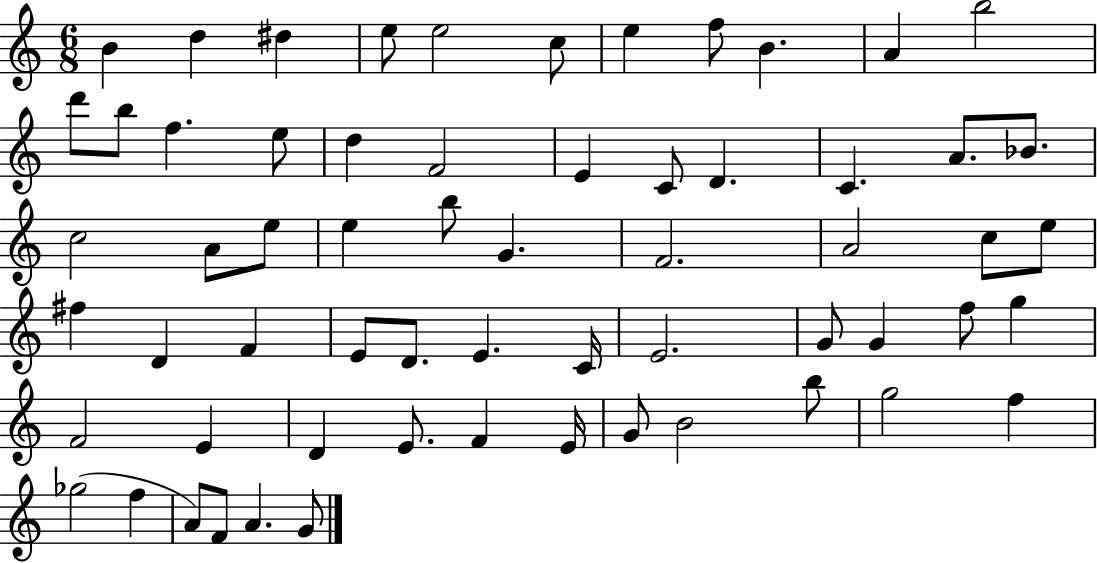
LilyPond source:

{
  \clef treble
  \numericTimeSignature
  \time 6/8
  \key c \major
  b'4 d''4 dis''4 | e''8 e''2 c''8 | e''4 f''8 b'4. | a'4 b''2 | \break d'''8 b''8 f''4. e''8 | d''4 f'2 | e'4 c'8 d'4. | c'4. a'8. bes'8. | \break c''2 a'8 e''8 | e''4 b''8 g'4. | f'2. | a'2 c''8 e''8 | \break fis''4 d'4 f'4 | e'8 d'8. e'4. c'16 | e'2. | g'8 g'4 f''8 g''4 | \break f'2 e'4 | d'4 e'8. f'4 e'16 | g'8 b'2 b''8 | g''2 f''4 | \break ges''2( f''4 | a'8) f'8 a'4. g'8 | \bar "|."
}